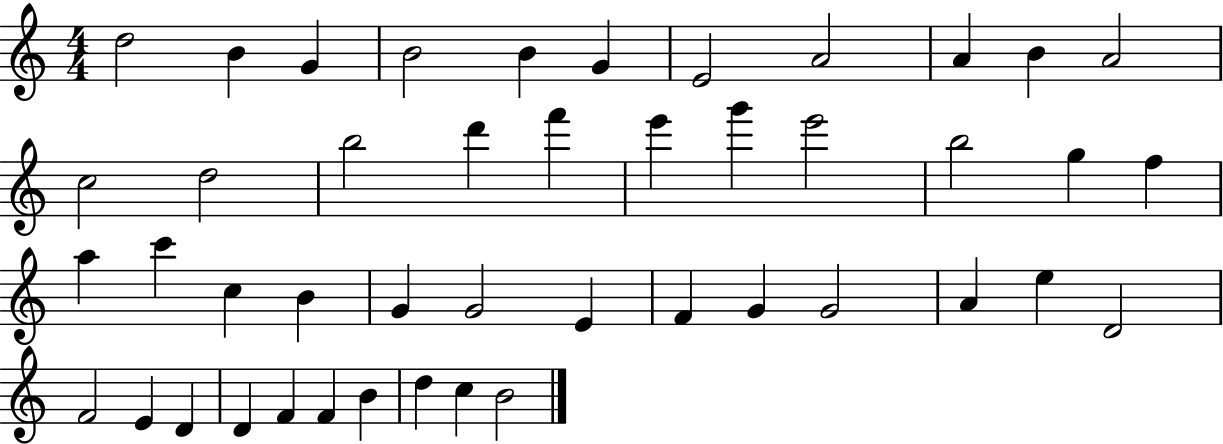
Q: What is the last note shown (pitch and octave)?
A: B4